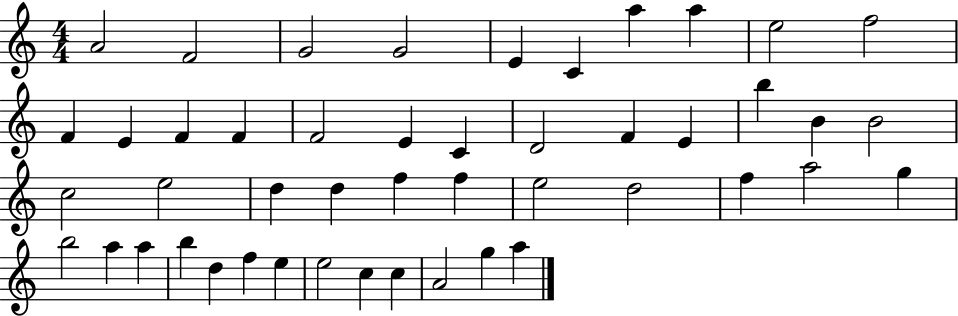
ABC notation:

X:1
T:
M:4/4
L:1/8
K:C
A4 F4 | G4 G4 | E2 C2 a2 a2 | e4 f4 |
F2 E2 F2 F2 | F4 E2 C2 | D4 F2 E2 | b2 B2 B4 |
c4 e4 | d2 d2 f2 f2 | e4 d4 | f2 a4 g2 |
b4 a2 a2 | b2 d2 f2 e2 | e4 c2 c2 | A4 g2 a2 |]